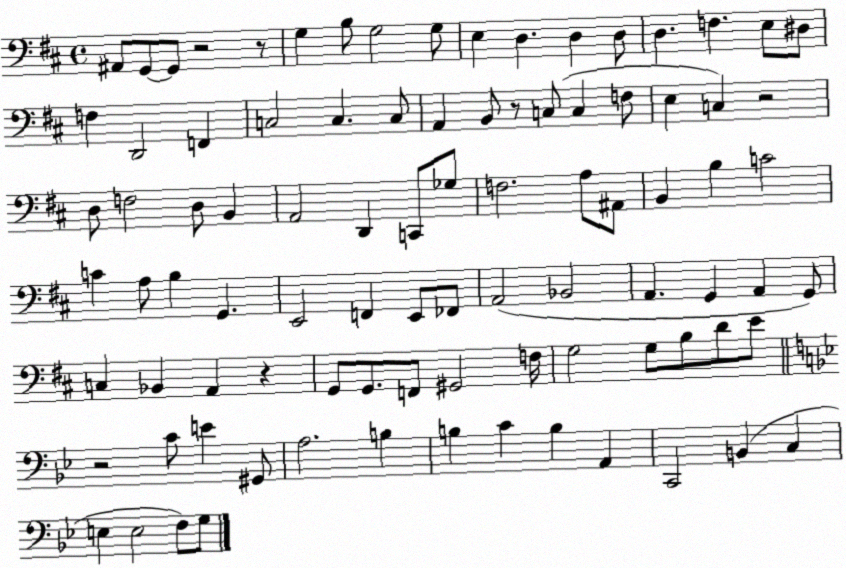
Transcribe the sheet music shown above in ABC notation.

X:1
T:
M:C
L:1/8
K:D clef=bass
^A,, G,,- G,, z4 z | G,2 B, G,4 G, | E,2 D,3 D,2 D, | D,3 =F,3 E, ^D, |
=F,2 D,,4 =F,,2 | =C,4 =C,3 =C, | A,,2 B,, z (=C, =C,2 =F, | E,2 =C,2) z4 |
D, =F,4 D, B,,2 | A,,4 D,,2 =C,, _G, | =F,6 A, ^A,, | B,,2 B,2 =C4 |
=C2 A, B,2 G,,3 | E,,4 =F,,2 E,, _F,, | (A,,4 _B,,4 | A,,3 G,,2 A,,2 G,,) |
=C,2 _B,,2 A,,2 z2 | G,, G,,3/2 =F,, ^G,,4 =F,/2 | G,4 G, B, D E ||
K:Gm clef=bass
z4 C =E2 ^G,, | A,6 =B,2 | =B,2 C2 =B,2 A,,2 | C,,4 (=B,,2 C,2 |
=E,2 =E,4 F,) G, |]